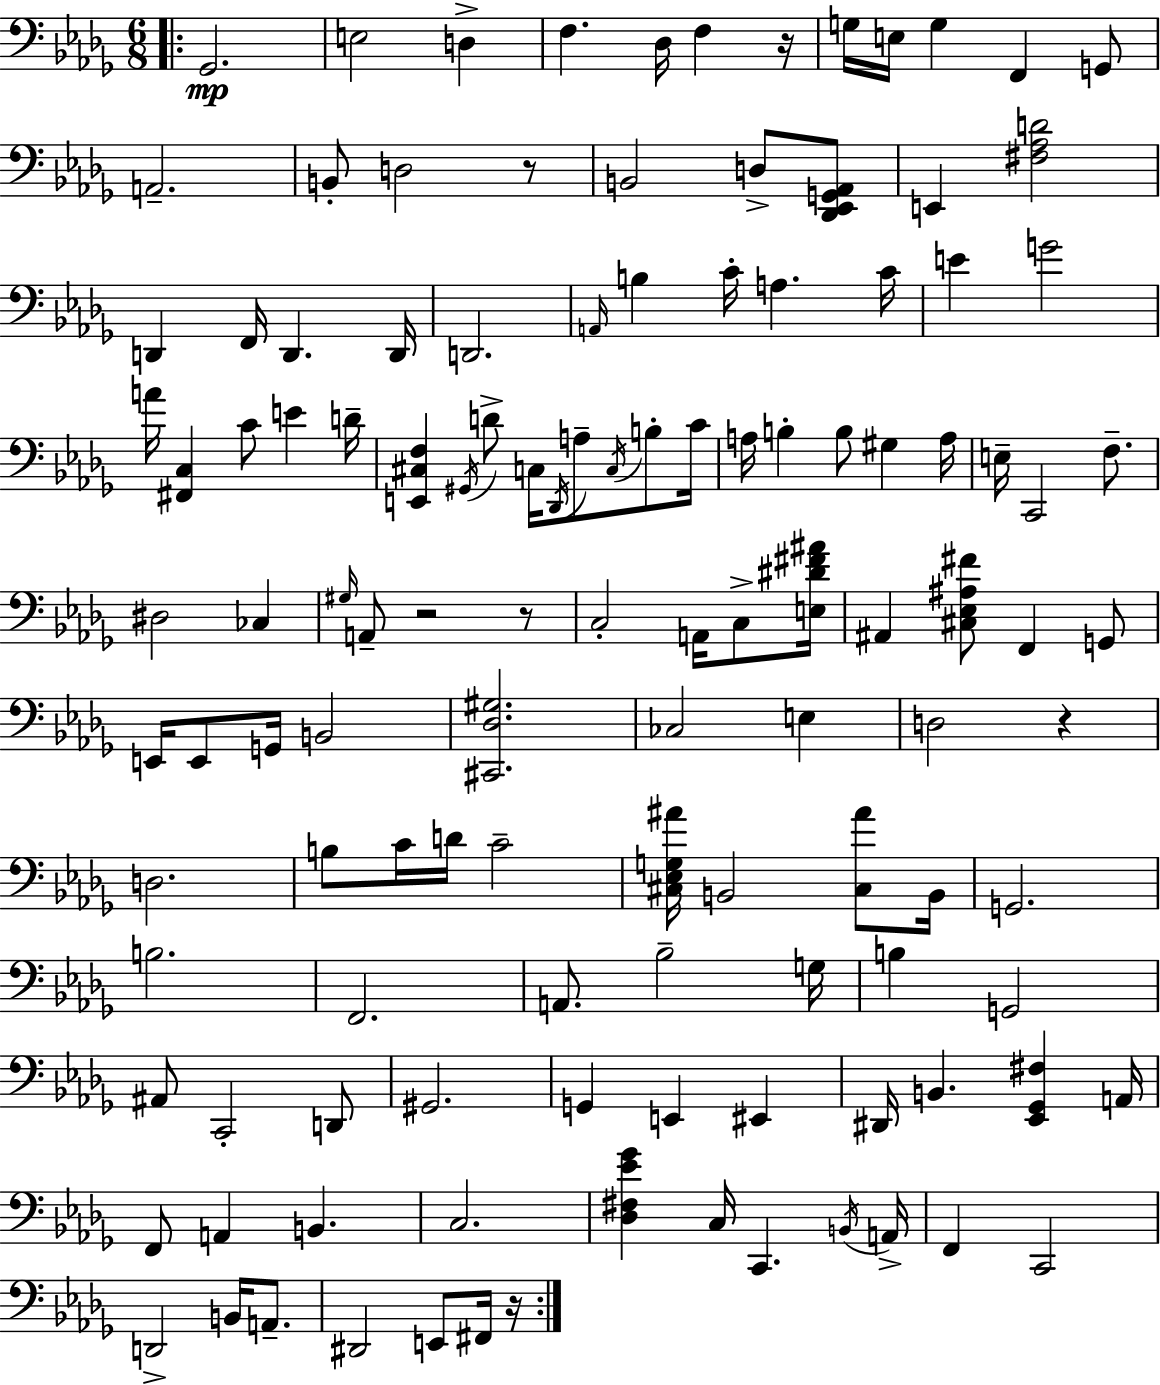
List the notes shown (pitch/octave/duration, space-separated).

Gb2/h. E3/h D3/q F3/q. Db3/s F3/q R/s G3/s E3/s G3/q F2/q G2/e A2/h. B2/e D3/h R/e B2/h D3/e [Db2,Eb2,G2,Ab2]/e E2/q [F#3,Ab3,D4]/h D2/q F2/s D2/q. D2/s D2/h. {A2/s} B3/q C4/s A3/q. C4/s E4/q G4/h A4/s [F#2,C3]/q C4/e E4/q D4/s [E2,C#3,F3]/q {G#2/s} D4/e C3/s {Db2/s} A3/e {C3/s} B3/e C4/s A3/s B3/q B3/e G#3/q A3/s E3/s C2/h F3/e. D#3/h Cb3/q {G#3/s} A2/e R/h R/e C3/h A2/s C3/e [E3,D#4,F#4,A#4]/s A#2/q [C#3,Eb3,A#3,F#4]/e F2/q G2/e E2/s E2/e G2/s B2/h [C#2,Db3,G#3]/h. Cb3/h E3/q D3/h R/q D3/h. B3/e C4/s D4/s C4/h [C#3,Eb3,G3,A#4]/s B2/h [C#3,A#4]/e B2/s G2/h. B3/h. F2/h. A2/e. Bb3/h G3/s B3/q G2/h A#2/e C2/h D2/e G#2/h. G2/q E2/q E#2/q D#2/s B2/q. [Eb2,Gb2,F#3]/q A2/s F2/e A2/q B2/q. C3/h. [Db3,F#3,Eb4,Gb4]/q C3/s C2/q. {B2/s} A2/s F2/q C2/h D2/h B2/s A2/e. D#2/h E2/e F#2/s R/s